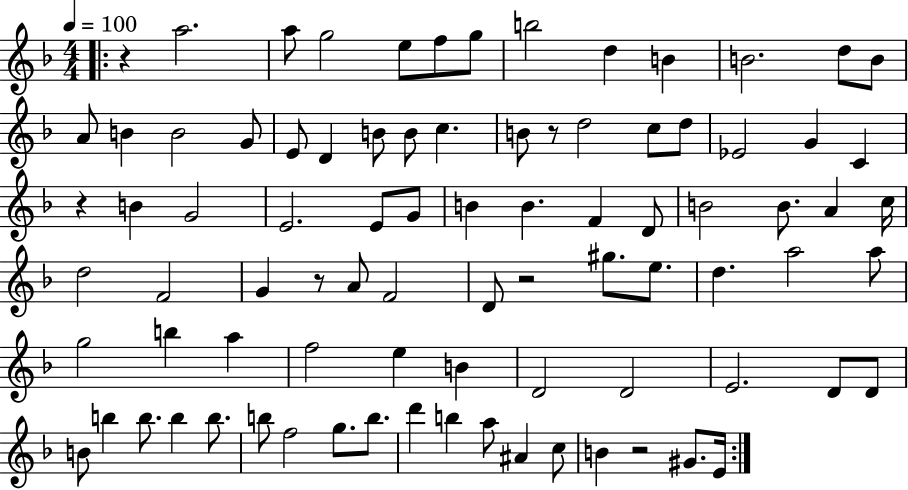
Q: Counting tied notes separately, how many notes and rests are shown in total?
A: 86